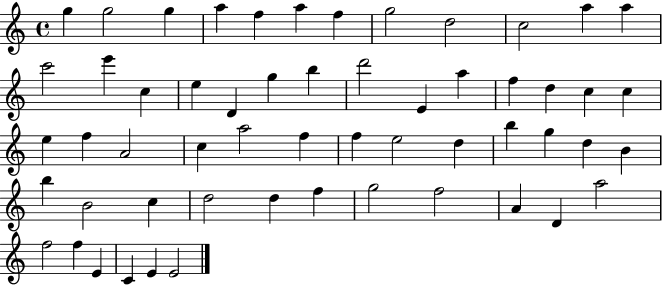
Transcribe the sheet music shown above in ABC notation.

X:1
T:
M:C
L:1/8
K:C
g2 g4 g2 | a2 f2 a2 f2 | g4 d4 | c4 a2 a2 |
c'4 e'2 c2 | e2 D2 g2 b2 | d'4 E2 a2 | f2 d2 c2 c2 |
e2 f2 A4 | c2 a4 f2 | f2 e4 d2 | b2 g2 d2 B2 |
b2 B4 c2 | d4 d2 f2 | g4 f4 | A2 D2 a4 |
f4 f2 E2 | C2 E2 E4 |]